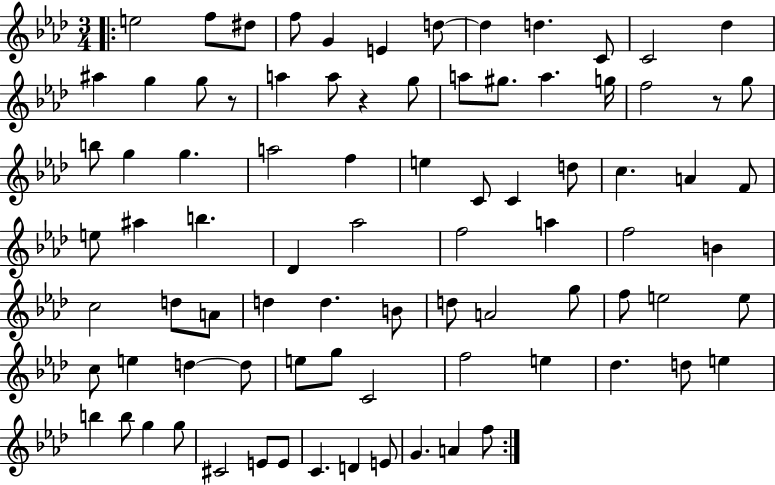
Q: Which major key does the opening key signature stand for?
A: Ab major